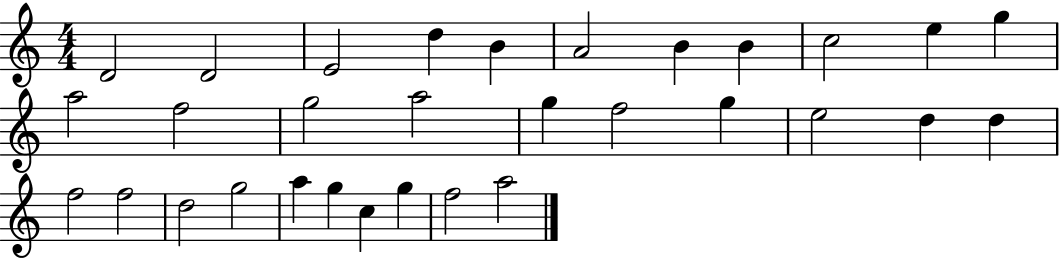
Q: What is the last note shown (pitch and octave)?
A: A5